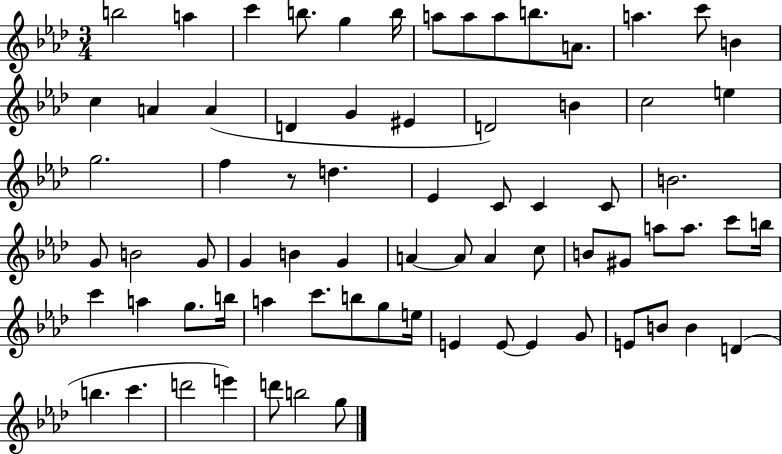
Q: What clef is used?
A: treble